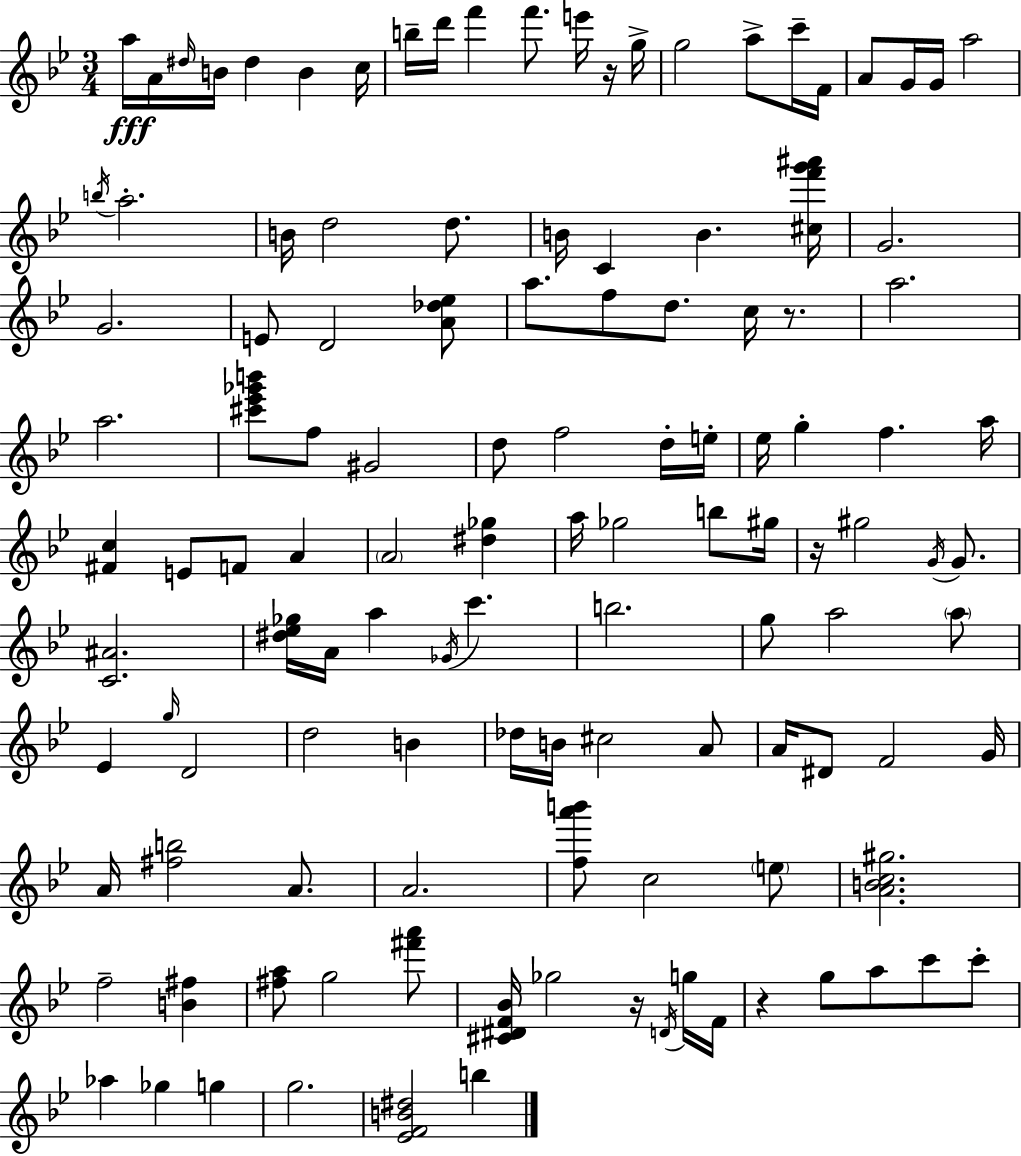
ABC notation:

X:1
T:
M:3/4
L:1/8
K:Bb
!fff!a/2 A/2 {^d/2} =B/2 ^d2 =B2 c/2 | !tenuto!=b/2 d'/2 f'2 f'3/2 =e'/2 z/2 !accent!g/2 | g4 !accent!a !tenuto!c'/2 F/2 | A G/2 G/2 a4 |
{/=b/2} .a6 | =B/2 d4 d3/2 | =B/2 C2 =B3 [^cf'g'^a']/2 | G6 |
G6 | =E D4 [A_d_e] | a3/2 f d3/2 c/2 z3/2 | a6 |
a6 | [^c'e'_g'=b'] f ^G4 | d f4 .d/2 .=e/2 | e/2 .g2 f3 a/2 |
[^Fc]2 =E =F A2 | A4 [^d_g]2 | a/2 _g4 =b ^g/2 | z/2 ^g4 {/=G/2} =G3/2 |
[C^A]6 | [^de_g]/2 A/2 a2 {/_G/2} c'3 | =b6 | g a4 a |
E2 {g/2} D4 | d4 =B2 | _d/2 =B/2 ^c4 A | A/2 ^D F4 G/2 |
A/2 [^f=b]4 A3/2 | A6 | [fa'=b'] c4 =e | [A=Bc^g]6 |
!tenuto!f4 [=B^f]2 | [^fa] g4 [^f'a'] | [^C^DFB]/2 _g4 z/2 {/=D/2} =g/2 F/2 | z2 g a c' .c' |
_a2 _g2 =g2 | g6 | [EF=B^d]4 =b2 |]